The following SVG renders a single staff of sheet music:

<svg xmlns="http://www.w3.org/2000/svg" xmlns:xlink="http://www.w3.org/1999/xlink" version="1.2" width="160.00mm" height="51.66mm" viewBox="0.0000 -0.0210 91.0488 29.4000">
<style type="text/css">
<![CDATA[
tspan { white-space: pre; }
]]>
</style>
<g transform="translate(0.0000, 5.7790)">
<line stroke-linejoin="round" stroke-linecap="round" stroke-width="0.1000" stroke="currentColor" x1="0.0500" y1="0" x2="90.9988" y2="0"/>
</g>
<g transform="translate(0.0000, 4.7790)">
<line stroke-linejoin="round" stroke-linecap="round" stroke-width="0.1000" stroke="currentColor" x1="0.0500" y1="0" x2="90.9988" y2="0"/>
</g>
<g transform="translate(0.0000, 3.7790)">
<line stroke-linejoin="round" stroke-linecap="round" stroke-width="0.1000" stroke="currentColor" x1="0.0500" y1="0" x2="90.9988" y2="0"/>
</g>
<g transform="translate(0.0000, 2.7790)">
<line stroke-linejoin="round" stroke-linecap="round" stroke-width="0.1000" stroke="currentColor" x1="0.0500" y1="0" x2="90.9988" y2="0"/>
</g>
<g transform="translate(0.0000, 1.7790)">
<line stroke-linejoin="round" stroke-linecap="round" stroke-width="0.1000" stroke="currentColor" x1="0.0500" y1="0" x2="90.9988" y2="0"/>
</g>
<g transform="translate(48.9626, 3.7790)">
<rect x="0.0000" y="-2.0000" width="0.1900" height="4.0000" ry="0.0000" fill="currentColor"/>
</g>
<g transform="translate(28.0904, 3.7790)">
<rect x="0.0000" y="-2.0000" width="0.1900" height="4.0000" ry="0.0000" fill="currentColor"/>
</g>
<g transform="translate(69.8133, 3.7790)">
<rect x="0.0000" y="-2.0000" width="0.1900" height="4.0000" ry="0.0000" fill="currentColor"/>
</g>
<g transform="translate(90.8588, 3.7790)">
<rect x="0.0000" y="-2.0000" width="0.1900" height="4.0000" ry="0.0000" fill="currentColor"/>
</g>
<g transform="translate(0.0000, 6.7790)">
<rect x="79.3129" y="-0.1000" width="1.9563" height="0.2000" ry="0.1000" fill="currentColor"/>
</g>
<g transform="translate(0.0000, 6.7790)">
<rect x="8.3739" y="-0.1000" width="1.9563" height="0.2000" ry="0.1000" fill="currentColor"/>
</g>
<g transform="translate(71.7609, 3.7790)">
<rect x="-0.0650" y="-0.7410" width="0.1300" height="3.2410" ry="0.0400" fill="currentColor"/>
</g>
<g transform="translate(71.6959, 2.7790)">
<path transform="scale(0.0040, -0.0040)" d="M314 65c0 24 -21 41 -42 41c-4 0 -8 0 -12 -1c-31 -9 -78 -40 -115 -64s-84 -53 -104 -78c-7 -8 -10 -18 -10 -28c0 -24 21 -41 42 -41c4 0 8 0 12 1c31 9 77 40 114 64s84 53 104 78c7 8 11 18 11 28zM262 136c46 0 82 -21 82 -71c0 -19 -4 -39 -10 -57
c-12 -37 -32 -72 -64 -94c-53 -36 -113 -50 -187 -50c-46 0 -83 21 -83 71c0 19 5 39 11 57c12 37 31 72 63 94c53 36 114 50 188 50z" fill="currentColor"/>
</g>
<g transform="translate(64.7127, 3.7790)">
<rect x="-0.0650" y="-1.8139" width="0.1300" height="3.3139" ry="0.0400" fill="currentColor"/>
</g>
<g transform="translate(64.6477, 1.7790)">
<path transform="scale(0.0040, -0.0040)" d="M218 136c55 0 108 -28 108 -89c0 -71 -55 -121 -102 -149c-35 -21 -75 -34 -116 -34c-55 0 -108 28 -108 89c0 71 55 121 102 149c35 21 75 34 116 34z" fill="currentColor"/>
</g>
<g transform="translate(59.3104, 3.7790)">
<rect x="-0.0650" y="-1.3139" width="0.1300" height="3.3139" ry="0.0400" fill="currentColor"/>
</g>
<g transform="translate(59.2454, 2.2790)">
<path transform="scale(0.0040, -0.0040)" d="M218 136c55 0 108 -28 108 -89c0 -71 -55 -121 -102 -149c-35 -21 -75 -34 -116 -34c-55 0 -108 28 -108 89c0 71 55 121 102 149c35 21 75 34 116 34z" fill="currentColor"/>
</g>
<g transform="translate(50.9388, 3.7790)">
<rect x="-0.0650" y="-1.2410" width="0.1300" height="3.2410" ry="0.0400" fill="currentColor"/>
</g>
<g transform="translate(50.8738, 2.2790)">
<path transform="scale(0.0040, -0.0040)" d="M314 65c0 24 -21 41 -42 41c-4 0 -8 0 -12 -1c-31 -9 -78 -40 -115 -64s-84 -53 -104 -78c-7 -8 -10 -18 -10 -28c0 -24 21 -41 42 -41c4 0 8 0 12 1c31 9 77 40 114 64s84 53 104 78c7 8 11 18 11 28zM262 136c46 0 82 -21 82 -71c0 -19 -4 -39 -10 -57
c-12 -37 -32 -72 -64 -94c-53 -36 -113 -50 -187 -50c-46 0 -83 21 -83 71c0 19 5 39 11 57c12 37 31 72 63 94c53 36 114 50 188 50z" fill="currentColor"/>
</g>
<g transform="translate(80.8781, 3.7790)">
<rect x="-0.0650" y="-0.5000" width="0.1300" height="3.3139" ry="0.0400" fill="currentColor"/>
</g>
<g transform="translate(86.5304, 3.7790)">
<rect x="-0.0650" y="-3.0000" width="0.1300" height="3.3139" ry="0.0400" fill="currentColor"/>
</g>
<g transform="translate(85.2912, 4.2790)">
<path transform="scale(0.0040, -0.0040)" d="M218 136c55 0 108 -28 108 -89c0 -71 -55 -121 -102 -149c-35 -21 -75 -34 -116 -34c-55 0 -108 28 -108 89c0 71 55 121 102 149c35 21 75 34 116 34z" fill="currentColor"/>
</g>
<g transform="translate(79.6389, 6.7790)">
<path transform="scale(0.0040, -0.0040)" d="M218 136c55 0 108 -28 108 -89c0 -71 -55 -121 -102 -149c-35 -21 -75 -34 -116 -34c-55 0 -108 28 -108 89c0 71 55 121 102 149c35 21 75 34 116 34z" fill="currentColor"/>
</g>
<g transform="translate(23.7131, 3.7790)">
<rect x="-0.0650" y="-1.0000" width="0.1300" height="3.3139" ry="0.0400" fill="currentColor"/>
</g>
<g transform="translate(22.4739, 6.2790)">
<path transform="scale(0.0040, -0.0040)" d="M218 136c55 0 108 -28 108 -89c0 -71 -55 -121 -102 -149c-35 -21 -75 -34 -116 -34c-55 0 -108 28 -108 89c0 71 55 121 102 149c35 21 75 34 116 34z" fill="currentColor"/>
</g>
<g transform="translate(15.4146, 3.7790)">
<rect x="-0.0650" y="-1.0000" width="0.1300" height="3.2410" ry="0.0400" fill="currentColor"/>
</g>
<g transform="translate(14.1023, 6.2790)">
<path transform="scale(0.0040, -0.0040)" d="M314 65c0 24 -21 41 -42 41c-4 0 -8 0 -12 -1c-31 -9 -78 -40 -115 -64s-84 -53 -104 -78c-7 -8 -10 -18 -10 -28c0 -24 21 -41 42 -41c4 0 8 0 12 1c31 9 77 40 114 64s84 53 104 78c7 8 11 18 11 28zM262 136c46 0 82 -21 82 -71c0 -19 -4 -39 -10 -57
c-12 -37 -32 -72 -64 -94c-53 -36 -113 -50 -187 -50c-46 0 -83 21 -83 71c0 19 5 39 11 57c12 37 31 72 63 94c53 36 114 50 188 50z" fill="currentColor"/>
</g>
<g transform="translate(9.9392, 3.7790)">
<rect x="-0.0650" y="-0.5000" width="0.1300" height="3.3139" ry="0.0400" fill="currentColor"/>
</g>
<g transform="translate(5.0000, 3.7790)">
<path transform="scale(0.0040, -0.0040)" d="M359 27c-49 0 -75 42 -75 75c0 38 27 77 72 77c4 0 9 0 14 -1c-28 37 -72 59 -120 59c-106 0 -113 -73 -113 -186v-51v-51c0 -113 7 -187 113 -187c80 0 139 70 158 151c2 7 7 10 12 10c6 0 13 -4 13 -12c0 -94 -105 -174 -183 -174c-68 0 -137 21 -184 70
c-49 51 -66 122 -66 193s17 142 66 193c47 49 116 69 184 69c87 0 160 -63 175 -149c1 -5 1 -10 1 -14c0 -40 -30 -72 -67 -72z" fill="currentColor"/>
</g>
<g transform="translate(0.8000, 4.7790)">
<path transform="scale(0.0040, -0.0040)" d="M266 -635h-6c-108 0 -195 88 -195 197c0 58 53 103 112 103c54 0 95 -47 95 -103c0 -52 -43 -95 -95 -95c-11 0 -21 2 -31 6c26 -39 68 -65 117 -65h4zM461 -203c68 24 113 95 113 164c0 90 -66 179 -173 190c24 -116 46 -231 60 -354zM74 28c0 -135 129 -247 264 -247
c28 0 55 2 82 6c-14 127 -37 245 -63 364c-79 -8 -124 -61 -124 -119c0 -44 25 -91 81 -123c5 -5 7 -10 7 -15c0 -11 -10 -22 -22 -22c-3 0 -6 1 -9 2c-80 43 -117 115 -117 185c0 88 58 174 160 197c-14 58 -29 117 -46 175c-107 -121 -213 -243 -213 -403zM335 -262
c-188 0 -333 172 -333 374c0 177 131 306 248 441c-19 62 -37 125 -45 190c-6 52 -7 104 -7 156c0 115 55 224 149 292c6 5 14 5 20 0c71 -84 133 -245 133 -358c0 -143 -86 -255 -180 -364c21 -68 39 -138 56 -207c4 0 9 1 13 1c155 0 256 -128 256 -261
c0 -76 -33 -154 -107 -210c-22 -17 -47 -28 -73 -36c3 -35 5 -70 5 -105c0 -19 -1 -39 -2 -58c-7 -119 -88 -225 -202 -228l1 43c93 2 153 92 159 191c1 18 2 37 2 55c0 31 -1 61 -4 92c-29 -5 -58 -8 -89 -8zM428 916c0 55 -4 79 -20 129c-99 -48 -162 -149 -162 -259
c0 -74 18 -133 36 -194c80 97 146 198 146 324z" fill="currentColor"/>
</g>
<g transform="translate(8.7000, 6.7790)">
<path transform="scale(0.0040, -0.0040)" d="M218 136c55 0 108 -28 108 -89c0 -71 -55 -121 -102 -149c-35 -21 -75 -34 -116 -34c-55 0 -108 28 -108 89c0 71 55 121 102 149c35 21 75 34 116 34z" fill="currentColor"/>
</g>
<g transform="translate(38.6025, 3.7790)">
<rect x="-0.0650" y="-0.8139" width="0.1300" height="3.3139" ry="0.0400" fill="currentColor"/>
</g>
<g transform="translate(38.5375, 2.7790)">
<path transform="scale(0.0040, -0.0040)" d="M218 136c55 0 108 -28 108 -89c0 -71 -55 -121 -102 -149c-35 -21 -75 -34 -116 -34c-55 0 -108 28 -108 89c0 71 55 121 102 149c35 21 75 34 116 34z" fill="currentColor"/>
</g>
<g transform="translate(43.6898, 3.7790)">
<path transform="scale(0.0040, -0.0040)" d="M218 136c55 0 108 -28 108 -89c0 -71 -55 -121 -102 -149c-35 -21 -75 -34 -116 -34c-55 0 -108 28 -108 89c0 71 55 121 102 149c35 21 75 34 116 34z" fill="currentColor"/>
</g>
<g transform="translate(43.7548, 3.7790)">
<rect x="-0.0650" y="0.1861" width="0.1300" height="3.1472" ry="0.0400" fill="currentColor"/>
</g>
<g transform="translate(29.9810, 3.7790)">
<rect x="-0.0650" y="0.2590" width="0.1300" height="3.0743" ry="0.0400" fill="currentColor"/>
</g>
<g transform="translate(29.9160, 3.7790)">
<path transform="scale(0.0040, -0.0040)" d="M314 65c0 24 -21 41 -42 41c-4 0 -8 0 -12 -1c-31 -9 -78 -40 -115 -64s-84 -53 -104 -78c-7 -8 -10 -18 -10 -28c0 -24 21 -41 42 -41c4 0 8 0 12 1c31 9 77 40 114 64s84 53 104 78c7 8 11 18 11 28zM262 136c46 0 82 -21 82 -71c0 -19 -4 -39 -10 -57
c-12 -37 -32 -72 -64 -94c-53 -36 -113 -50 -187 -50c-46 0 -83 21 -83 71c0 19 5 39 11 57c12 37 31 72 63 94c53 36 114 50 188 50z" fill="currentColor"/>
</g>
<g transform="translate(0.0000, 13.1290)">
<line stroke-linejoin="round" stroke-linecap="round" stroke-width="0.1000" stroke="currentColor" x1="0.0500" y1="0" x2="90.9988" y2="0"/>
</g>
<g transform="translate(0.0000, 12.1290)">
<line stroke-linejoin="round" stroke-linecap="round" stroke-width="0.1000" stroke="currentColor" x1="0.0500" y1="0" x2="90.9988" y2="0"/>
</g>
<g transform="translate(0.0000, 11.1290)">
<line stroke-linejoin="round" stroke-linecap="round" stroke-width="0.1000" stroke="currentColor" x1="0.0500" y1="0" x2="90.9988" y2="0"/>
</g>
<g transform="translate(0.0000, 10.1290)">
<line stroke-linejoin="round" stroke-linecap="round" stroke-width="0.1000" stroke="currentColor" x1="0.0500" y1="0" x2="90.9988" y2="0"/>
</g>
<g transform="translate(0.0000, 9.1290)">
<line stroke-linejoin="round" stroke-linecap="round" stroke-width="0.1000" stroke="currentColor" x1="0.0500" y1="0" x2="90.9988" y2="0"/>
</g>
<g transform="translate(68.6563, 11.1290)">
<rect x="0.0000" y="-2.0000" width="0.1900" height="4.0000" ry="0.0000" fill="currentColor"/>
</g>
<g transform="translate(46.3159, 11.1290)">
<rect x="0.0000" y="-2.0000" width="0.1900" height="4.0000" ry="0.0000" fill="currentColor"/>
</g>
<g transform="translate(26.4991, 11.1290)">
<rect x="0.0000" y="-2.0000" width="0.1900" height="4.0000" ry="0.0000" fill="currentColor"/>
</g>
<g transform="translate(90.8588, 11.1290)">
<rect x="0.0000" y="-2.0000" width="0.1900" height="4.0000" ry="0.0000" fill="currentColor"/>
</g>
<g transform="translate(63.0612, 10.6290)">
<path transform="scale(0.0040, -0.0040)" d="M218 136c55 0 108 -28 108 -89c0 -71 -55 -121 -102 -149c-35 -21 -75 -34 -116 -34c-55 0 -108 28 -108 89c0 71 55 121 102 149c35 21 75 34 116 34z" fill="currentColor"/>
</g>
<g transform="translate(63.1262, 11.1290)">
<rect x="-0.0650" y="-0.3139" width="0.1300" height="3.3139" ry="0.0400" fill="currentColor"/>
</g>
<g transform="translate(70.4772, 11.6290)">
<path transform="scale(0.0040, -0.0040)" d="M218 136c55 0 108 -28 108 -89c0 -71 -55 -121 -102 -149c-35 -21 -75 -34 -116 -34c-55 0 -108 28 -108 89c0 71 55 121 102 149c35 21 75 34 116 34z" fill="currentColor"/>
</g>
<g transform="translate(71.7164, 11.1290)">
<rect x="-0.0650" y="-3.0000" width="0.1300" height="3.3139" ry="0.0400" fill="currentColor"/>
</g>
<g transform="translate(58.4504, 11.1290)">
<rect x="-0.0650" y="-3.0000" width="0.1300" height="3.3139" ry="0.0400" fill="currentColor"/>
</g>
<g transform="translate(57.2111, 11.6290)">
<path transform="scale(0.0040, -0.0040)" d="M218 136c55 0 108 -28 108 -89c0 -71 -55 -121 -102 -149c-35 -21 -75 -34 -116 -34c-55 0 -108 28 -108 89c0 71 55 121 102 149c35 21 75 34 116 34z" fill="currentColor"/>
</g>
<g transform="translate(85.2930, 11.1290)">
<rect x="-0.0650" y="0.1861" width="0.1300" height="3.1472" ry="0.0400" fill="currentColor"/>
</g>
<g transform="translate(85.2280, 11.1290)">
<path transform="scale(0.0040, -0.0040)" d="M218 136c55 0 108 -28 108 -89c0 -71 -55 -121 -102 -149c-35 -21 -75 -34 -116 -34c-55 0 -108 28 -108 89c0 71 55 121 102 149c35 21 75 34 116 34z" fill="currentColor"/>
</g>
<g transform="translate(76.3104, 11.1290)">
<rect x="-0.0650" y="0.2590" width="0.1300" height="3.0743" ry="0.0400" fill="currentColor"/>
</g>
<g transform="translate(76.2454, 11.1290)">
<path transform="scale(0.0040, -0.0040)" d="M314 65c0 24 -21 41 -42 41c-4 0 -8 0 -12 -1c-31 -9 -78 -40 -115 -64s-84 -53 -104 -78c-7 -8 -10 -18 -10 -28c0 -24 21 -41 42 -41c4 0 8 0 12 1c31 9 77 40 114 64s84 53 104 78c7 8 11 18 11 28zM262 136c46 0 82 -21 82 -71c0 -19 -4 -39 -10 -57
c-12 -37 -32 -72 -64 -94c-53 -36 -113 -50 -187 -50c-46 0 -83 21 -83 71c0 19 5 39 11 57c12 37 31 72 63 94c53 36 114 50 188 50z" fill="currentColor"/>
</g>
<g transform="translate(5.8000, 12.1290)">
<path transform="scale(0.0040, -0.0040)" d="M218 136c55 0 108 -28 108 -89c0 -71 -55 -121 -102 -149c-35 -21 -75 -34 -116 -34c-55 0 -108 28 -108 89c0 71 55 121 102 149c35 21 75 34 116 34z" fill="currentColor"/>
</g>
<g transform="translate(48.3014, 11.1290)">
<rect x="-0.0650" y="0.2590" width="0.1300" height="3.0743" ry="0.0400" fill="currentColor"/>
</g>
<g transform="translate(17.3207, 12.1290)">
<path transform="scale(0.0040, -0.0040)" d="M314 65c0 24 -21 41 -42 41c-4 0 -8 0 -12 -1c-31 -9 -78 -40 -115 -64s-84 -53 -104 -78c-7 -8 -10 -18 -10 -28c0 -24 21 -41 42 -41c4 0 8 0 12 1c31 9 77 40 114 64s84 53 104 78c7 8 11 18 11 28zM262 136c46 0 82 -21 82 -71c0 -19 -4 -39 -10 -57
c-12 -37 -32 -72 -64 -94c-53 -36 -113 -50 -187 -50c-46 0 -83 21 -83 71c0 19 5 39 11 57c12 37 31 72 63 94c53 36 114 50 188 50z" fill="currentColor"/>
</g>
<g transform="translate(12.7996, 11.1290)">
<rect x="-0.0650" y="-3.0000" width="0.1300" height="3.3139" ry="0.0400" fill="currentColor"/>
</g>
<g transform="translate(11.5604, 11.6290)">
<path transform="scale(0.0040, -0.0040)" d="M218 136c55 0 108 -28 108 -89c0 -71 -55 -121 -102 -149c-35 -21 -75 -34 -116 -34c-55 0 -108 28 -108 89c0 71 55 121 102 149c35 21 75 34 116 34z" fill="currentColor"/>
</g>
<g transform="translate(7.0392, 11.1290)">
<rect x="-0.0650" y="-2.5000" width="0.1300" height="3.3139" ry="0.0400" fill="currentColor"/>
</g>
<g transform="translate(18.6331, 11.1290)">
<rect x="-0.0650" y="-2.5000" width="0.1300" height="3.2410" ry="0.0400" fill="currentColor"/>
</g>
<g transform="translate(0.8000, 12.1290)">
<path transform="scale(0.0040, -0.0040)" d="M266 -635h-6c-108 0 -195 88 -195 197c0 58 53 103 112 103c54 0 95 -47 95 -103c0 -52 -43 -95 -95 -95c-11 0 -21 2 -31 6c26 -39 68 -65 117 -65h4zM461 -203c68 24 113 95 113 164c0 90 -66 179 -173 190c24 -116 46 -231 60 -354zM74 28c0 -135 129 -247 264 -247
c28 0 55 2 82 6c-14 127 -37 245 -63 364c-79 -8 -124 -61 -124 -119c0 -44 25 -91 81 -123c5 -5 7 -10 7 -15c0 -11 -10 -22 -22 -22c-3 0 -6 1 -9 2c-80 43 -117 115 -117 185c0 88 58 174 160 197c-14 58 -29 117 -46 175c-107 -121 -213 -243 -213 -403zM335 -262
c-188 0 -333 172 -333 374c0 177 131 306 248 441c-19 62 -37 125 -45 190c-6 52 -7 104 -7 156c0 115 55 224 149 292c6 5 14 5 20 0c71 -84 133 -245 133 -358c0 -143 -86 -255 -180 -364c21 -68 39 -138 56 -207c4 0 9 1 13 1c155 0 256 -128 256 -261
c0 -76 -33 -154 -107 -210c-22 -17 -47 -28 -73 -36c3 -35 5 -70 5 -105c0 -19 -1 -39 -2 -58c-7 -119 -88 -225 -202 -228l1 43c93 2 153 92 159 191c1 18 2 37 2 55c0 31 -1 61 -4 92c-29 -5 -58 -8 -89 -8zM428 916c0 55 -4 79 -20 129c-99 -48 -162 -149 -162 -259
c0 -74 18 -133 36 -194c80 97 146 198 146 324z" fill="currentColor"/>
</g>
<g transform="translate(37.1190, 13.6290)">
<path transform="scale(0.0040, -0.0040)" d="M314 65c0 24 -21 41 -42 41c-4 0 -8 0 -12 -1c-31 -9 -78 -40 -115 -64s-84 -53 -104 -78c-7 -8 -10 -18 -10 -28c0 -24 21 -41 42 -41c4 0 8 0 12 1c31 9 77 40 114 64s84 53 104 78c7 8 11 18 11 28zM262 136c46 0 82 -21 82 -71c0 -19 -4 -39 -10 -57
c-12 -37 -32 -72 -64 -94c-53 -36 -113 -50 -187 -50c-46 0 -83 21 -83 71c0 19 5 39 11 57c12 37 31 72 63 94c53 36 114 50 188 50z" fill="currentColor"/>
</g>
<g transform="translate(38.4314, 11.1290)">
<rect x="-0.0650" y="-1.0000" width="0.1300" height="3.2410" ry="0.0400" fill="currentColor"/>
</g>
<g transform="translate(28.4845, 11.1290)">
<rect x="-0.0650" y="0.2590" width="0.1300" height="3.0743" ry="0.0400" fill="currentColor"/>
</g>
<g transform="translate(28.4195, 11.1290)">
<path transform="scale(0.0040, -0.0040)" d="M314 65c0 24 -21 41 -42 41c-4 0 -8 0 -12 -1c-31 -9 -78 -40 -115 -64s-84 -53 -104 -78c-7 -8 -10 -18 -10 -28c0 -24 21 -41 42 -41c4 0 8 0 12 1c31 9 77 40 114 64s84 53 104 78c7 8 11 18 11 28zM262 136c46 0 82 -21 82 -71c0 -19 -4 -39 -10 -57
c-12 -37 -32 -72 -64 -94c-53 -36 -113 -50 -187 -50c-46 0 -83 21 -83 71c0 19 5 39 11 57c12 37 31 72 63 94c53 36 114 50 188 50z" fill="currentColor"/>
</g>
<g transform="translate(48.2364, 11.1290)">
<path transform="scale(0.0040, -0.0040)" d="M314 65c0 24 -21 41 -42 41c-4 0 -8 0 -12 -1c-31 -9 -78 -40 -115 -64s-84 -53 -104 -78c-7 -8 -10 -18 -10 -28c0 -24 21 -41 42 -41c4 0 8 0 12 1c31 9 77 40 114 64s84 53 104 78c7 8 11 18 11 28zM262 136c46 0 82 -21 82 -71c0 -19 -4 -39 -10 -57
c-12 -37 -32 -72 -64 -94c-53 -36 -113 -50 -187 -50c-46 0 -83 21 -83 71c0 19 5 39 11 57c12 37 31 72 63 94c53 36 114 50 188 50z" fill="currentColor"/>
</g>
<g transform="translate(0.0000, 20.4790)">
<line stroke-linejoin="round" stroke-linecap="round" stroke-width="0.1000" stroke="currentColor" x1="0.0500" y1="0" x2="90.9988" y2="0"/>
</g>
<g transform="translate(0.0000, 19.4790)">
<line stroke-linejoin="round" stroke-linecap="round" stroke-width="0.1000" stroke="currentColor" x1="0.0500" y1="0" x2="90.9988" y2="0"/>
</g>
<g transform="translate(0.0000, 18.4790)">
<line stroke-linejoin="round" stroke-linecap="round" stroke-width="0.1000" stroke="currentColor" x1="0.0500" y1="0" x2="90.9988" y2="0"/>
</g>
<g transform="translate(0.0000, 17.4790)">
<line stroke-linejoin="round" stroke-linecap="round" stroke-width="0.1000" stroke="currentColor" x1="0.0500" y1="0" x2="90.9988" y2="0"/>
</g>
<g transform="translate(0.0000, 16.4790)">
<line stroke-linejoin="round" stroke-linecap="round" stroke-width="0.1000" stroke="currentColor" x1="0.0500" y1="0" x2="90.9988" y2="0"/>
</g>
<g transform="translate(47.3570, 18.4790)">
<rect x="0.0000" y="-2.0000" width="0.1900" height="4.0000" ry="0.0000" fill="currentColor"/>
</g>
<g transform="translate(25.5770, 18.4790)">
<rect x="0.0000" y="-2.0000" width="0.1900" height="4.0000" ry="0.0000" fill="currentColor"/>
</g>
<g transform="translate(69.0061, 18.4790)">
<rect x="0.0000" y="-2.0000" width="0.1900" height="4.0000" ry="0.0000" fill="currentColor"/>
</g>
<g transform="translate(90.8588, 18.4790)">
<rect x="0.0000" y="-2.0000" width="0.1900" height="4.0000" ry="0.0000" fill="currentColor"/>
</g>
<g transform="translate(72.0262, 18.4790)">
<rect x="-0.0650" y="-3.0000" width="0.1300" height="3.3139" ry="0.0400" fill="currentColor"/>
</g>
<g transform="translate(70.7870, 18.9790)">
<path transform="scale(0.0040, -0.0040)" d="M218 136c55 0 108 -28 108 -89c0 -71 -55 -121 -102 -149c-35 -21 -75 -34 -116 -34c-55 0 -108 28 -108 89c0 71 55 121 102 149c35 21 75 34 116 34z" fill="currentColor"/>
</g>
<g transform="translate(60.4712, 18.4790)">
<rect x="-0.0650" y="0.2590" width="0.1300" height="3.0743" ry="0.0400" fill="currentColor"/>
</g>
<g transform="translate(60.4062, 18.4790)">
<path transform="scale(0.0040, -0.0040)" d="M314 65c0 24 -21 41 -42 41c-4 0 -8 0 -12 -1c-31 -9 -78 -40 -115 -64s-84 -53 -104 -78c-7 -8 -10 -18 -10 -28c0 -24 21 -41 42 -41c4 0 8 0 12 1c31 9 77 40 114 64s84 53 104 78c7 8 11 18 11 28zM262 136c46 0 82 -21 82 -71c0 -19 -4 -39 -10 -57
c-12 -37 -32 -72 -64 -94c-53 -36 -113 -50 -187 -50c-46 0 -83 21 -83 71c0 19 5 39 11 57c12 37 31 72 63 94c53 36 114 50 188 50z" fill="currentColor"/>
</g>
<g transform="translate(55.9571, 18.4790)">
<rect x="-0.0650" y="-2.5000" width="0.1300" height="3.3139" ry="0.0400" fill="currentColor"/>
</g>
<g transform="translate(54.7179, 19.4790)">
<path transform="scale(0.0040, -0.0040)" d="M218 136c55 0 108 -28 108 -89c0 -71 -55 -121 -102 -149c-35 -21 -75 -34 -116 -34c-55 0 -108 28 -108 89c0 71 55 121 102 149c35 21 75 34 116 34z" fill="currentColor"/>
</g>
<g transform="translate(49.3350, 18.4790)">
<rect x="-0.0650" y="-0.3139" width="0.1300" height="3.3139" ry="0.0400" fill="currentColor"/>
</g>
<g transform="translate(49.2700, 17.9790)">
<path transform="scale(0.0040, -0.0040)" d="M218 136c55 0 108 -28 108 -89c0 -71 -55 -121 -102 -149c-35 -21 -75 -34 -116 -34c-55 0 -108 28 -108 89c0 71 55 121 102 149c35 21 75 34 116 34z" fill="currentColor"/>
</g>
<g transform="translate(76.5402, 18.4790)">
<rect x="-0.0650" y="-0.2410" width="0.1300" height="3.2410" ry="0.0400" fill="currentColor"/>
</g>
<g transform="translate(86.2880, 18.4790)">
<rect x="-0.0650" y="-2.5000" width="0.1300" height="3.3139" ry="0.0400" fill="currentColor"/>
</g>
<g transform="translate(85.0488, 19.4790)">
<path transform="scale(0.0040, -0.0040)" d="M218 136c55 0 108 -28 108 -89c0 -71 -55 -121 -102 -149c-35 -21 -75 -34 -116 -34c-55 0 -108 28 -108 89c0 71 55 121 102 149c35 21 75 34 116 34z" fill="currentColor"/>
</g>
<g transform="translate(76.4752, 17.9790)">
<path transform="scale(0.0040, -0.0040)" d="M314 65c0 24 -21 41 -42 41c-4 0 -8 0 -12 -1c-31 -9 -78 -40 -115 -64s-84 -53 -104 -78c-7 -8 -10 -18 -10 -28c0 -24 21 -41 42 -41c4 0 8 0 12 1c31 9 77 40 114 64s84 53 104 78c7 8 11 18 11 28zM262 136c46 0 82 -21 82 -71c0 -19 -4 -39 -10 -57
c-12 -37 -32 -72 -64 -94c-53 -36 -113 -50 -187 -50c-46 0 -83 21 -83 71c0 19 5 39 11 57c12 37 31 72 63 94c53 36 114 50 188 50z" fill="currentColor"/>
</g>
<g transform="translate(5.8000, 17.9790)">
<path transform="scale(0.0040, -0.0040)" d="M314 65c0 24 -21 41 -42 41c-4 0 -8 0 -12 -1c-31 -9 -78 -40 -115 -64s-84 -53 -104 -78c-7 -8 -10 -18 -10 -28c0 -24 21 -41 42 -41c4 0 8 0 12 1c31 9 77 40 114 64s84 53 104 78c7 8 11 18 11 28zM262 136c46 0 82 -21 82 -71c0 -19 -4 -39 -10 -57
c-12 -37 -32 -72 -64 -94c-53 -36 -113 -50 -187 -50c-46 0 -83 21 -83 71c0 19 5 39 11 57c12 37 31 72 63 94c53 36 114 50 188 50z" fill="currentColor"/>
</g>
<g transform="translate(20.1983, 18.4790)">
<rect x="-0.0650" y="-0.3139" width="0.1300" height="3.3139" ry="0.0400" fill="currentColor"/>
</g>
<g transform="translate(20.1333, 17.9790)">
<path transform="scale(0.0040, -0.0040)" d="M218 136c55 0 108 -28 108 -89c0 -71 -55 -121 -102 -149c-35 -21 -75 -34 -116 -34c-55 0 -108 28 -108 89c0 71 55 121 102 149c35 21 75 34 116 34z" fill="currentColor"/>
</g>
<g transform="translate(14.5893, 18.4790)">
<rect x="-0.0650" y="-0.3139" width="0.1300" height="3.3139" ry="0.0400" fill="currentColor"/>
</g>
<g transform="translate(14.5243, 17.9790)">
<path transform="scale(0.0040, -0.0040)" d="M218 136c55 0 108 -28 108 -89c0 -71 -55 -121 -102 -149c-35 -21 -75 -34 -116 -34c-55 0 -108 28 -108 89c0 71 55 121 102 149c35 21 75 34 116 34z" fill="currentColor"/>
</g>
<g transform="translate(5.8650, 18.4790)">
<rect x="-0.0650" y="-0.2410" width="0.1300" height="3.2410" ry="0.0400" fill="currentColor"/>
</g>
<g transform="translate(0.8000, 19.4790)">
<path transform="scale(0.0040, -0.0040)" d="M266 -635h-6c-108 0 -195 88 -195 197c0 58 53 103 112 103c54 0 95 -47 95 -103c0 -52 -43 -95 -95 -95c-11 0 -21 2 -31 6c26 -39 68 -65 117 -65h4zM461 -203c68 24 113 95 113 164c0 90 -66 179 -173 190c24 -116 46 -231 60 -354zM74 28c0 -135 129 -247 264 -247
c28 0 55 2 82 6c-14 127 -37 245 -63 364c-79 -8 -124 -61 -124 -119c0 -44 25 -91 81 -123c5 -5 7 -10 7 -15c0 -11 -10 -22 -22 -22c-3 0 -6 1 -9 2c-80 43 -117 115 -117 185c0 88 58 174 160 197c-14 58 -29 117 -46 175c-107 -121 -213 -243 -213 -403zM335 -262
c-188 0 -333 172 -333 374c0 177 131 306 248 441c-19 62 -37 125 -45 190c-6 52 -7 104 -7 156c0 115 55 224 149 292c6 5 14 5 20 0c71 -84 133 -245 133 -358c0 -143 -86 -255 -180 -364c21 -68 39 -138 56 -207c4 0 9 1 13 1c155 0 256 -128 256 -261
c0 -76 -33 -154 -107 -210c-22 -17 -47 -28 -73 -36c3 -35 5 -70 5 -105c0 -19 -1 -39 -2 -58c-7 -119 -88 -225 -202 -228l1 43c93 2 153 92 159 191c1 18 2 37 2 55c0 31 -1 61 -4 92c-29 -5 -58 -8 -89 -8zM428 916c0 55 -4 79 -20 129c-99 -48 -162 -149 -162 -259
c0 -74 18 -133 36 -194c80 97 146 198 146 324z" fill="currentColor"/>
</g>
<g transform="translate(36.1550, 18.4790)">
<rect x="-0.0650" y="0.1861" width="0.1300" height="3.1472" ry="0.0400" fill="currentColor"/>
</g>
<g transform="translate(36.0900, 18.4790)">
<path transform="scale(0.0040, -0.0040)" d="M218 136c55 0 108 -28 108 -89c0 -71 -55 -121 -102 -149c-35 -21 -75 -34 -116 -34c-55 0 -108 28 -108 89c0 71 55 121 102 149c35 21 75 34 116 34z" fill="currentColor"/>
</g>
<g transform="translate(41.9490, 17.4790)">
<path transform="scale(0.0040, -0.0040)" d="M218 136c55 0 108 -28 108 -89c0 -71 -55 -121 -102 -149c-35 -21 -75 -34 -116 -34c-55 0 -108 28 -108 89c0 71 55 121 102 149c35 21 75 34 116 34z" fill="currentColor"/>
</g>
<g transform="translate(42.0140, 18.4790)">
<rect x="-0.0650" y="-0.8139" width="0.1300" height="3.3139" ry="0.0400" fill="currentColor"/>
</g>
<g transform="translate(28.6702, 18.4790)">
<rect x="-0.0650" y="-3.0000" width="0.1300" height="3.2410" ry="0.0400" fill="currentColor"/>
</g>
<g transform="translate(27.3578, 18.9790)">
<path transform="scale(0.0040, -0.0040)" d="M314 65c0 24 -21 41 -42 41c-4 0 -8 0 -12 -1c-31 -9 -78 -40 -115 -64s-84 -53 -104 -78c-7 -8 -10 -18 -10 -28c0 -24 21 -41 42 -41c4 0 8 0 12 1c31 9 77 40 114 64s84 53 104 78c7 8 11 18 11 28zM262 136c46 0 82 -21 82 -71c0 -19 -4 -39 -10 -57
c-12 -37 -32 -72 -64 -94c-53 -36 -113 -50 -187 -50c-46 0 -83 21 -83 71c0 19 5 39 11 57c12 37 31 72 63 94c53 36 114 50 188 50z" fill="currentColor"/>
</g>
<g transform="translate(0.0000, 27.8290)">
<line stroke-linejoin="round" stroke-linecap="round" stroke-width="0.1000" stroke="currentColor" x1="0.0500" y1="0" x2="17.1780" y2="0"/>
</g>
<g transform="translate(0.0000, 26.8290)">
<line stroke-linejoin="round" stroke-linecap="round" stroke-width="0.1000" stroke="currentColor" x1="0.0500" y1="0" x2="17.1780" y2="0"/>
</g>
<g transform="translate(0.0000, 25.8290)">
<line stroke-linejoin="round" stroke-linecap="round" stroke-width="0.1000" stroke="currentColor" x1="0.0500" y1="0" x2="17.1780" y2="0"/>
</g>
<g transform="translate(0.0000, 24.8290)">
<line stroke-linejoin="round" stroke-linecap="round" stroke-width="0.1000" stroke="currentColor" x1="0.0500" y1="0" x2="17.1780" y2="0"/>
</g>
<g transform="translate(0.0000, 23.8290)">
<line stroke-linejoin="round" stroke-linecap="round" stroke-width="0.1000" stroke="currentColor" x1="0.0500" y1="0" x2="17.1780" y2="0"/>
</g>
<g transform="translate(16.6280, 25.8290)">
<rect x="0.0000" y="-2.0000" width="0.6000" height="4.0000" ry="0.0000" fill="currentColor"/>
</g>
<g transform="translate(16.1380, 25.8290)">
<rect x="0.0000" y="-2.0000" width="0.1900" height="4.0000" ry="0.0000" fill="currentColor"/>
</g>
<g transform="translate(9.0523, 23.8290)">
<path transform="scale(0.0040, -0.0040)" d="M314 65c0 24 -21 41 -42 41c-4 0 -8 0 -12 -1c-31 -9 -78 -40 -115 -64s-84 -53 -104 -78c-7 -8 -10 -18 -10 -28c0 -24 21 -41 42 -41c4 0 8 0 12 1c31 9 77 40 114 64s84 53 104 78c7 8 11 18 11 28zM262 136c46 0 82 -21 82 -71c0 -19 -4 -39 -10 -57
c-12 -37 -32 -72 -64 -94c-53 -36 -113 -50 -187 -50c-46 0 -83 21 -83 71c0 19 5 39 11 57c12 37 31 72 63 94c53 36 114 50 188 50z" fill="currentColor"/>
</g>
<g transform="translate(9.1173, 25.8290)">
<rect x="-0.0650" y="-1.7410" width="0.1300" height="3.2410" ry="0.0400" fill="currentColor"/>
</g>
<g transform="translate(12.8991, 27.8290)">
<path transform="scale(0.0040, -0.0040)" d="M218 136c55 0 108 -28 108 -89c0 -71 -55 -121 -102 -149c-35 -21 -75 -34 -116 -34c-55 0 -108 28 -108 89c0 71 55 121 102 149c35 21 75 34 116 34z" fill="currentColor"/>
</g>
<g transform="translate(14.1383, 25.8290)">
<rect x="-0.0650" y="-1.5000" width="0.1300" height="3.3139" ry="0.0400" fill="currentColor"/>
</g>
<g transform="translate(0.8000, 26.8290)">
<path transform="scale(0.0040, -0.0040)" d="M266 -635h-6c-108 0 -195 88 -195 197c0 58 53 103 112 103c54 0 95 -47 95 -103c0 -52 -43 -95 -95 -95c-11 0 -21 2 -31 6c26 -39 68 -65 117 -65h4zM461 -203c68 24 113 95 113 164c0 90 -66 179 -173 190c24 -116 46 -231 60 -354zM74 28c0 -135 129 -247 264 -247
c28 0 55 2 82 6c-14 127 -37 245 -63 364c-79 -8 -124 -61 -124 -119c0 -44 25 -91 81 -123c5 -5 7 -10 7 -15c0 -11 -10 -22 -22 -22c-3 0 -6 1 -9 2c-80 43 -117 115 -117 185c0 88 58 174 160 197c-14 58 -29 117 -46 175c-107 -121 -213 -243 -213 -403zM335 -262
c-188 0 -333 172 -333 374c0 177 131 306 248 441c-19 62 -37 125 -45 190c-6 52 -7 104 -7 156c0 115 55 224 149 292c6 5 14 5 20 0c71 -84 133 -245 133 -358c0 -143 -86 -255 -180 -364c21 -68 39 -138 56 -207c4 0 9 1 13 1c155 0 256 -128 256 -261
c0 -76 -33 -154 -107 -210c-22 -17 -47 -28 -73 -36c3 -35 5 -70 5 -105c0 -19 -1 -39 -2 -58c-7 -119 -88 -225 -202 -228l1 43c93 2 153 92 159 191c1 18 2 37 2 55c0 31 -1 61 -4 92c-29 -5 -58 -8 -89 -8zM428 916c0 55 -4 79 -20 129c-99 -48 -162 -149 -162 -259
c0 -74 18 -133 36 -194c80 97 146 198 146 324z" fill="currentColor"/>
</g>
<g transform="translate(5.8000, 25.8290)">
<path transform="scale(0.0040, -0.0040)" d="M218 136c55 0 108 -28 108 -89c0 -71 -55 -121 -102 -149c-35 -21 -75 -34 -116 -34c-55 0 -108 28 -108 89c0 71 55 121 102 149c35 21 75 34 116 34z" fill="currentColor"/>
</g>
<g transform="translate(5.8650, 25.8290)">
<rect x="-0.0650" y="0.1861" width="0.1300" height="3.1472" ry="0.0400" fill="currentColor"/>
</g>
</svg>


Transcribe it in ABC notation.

X:1
T:
M:C
L:1/8
K:C
C2 D4 D2 | B4 d2 B2 | e4 e2 f2 | d4 C2 A2 |
G2 A2 G4 | B4 D4 | B4 A2 c2 | A2 B4 B2 |
c4 c2 c2 | A4 B2 d2 | c2 G2 B4 | A2 c4 G2 |
B2 f4 E2 |]